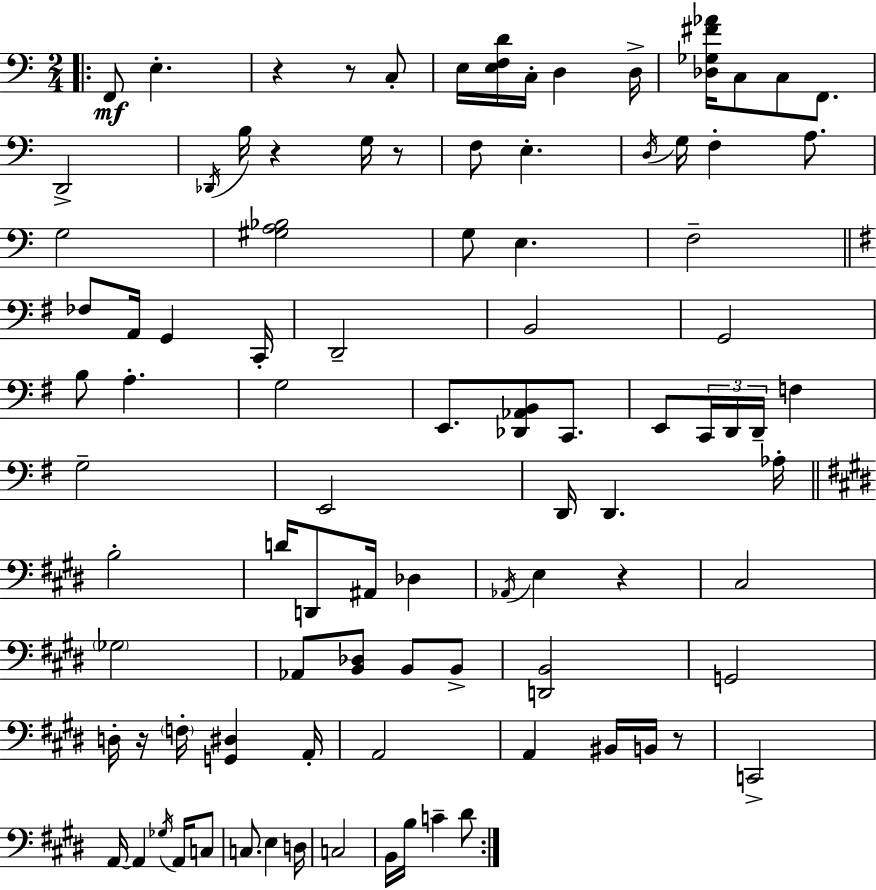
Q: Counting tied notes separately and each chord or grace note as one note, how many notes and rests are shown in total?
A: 94